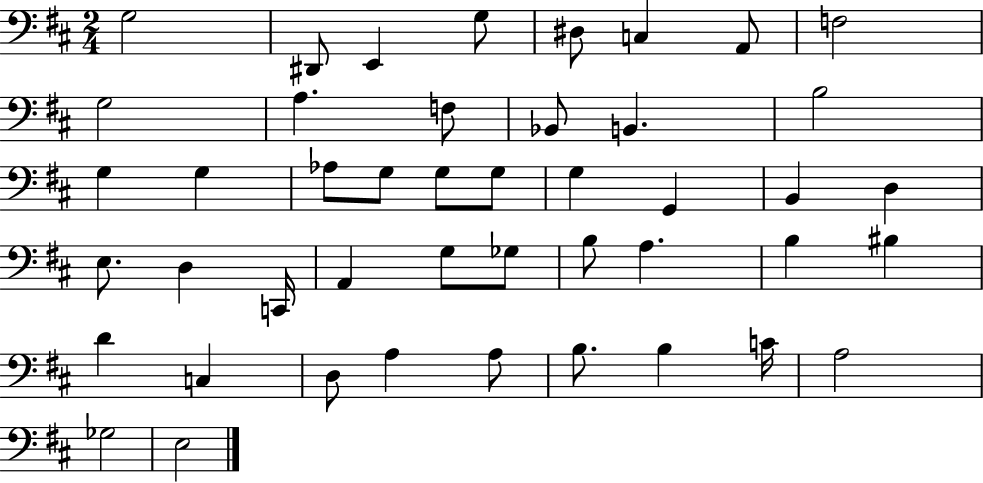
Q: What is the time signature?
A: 2/4